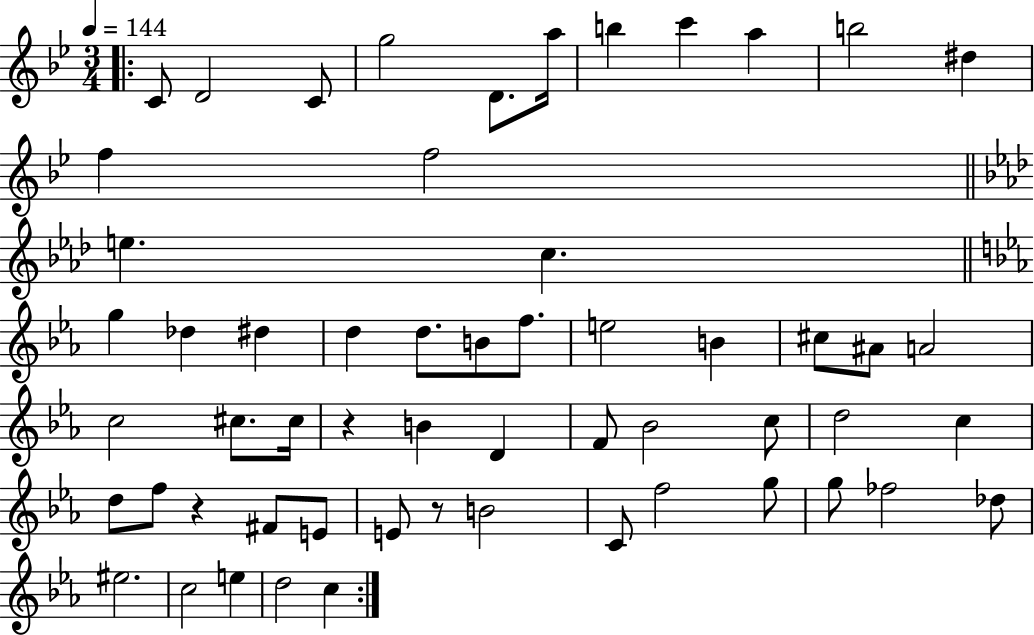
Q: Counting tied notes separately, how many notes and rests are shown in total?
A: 57